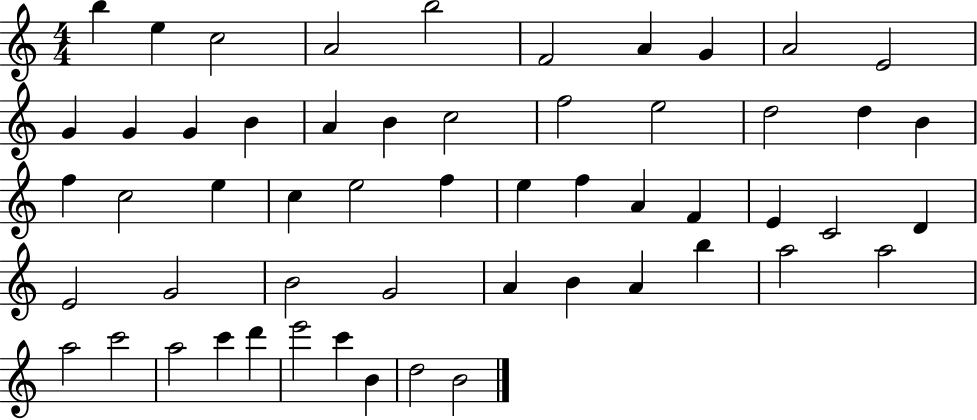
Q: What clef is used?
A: treble